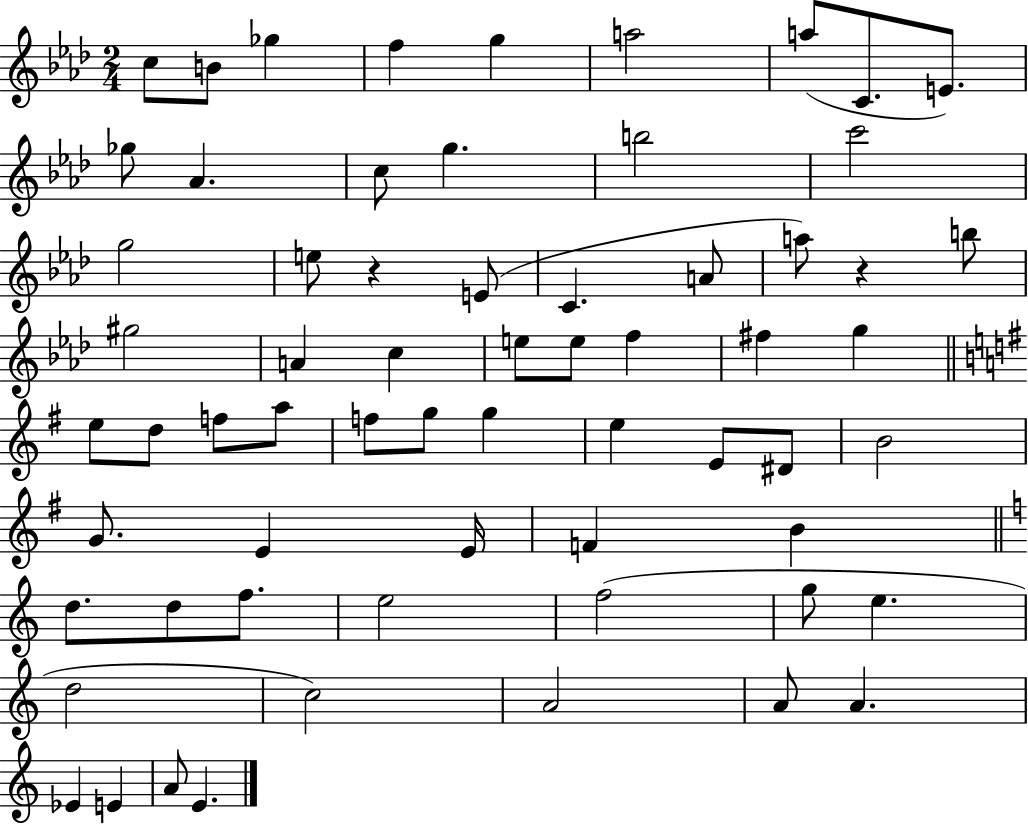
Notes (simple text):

C5/e B4/e Gb5/q F5/q G5/q A5/h A5/e C4/e. E4/e. Gb5/e Ab4/q. C5/e G5/q. B5/h C6/h G5/h E5/e R/q E4/e C4/q. A4/e A5/e R/q B5/e G#5/h A4/q C5/q E5/e E5/e F5/q F#5/q G5/q E5/e D5/e F5/e A5/e F5/e G5/e G5/q E5/q E4/e D#4/e B4/h G4/e. E4/q E4/s F4/q B4/q D5/e. D5/e F5/e. E5/h F5/h G5/e E5/q. D5/h C5/h A4/h A4/e A4/q. Eb4/q E4/q A4/e E4/q.